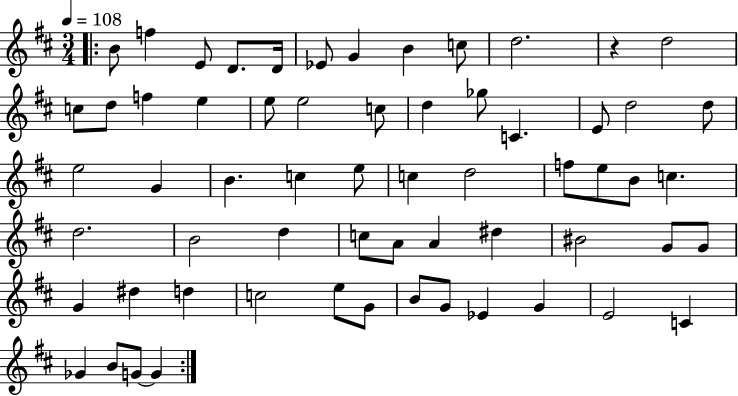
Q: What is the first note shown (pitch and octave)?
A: B4